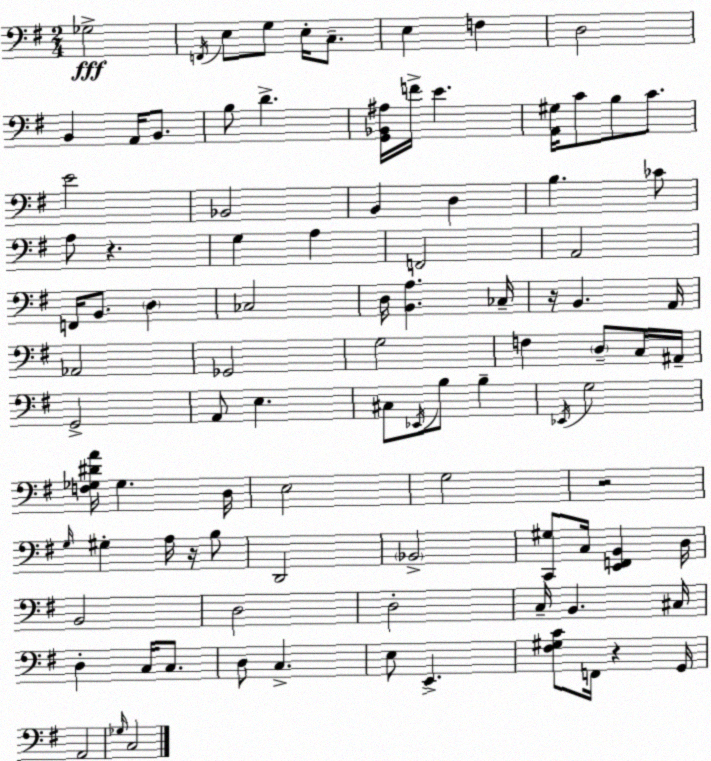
X:1
T:
M:2/4
L:1/8
K:G clef=bass
!fff!!accent!_G,4 | {/=F,,/2} E, G, .E,/2 !tenuto!C,3/2 | E,2 =F,2 | D,4 |
B,,2 A,,/2 B,,3/2 | B, !accent!D3 | [G,,_B,,^A,]/2 !accent!=F/2 E3 | [A,,^G,]/2 C B, C3/2 |
E4 | _B,,4 | B,,2 D,2 | B,3 _C |
A, z3 | G,2 A,2 | =F,,4 | A,,4 |
=F,,/2 B,,3/2 D,2 | _C,4 | D,/2 [B,,A,]3 !tenuto!_C,/2 | z/2 B,,3 A,,/2 |
_A,,4 | _G,,4 | G,4 | =F,2 !tenuto!D, C,/2 !tenuto!^A,,/2 |
!accent!G,,4 | A,, E,3 | ^C, {/_E,,/2} B, !tenuto!B,2 | {/_E,,/2} G,4 |
[=F,_G,^DA]/2 _G,3 =D,/2 | E,4 | G,4 | z4 |
{G,/2} .^G,2 A,/2 z/2 B, | D,,4 | !accent!_B,,4 | [C,,^G,] C,/2 [E,,=F,,B,,]2 D,/2 |
B,,4 | D,4 | .D,4 | !tenuto!C,/2 B,,3 ^C,/2 |
.D,2 C,/2 C,3/2 | D, !accent!C,3 | E, !accent!E,,3 | [F,^G,C] =F,,/2 z2 =G,,/2 |
A,,4 | {_G,/2} C,4 |]